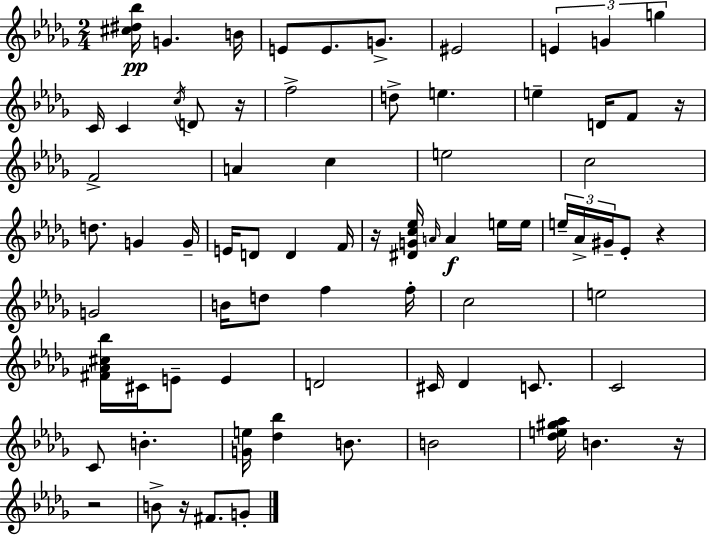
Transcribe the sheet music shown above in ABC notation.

X:1
T:
M:2/4
L:1/8
K:Bbm
!pp![^c^db]/2 =G3 =B/2 | =E =E3/2 !accent!=G3/2 | ^E4 | (3=E2 =G2 =g2 |
C/2 C2 {/c/2} =D z/2 | !accent!f4 | !accent!=d =e3 | !tenuto!=e2 =D/2 F z/2 |
!accent!F4 | =A2 c2 | =e4 | c4 |
=d3/2 =G2 !tenuto!=G/2 | =E/2 =D =D2 F/2 | z/2 [^D=Gce]/2 {=A/2} !f!=A2 =e/2 =e/2 | (3!tenuto!=e/2 !accent!A/2 !tenuto!^G/2 ._E z2 |
=G4 | =B/2 =d f2 .f/2 | c4 | =e4 |
[^FA^cb]/2 ^C/2 !tenuto!=E =E2 | =D4 | ^C/2 D2 =C3/2 | C4 |
C .=B3 | [=G=e]/2 [db]2 =B3/2 | =B4 | [d=e^ga]/2 =B3 z/2 |
z4 | !accent!=B z/2 ^F3/2 .=G |]